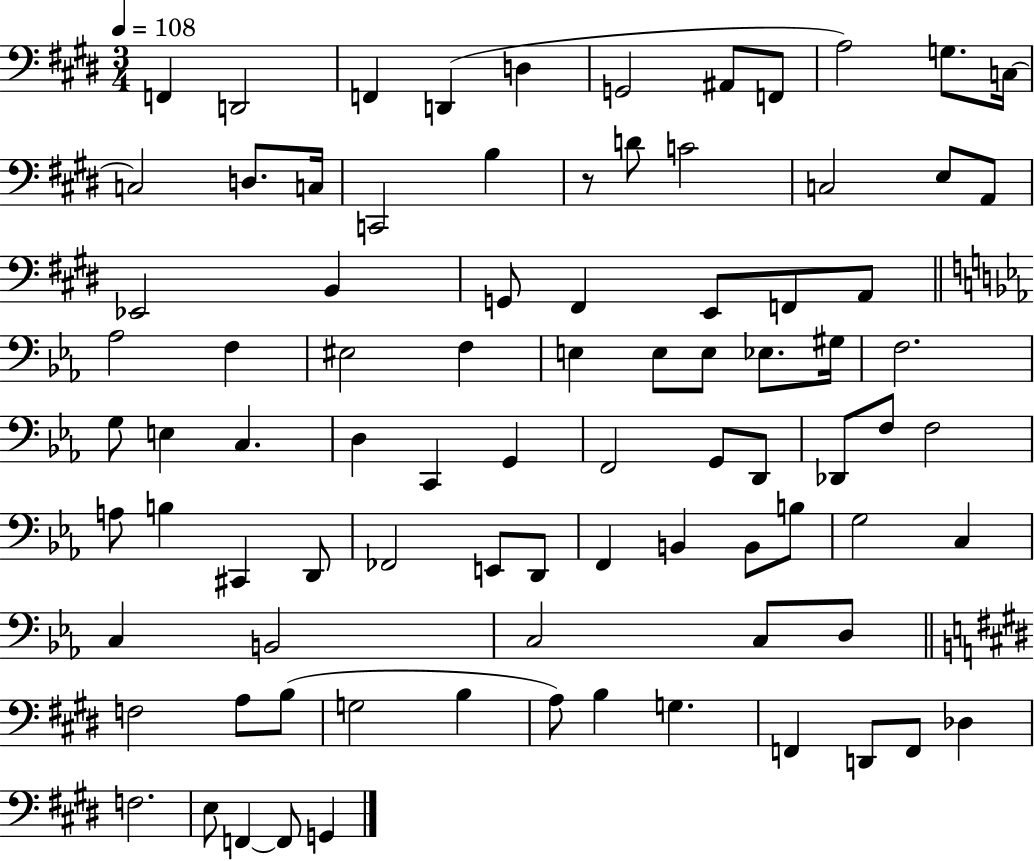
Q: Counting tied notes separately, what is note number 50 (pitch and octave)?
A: F3